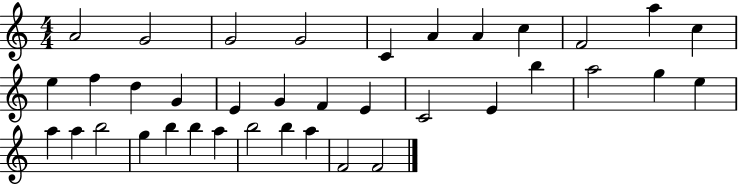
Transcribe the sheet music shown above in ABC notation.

X:1
T:
M:4/4
L:1/8
K:C
A4 G4 | G4 G4 | C2 A2 A2 c2 | F4 a2 c2 |
e2 f2 d2 G2 | E2 G2 F2 E2 | C4 E2 b2 | a4 g2 e2 |
a2 a2 b4 | g2 b2 b2 a2 | b4 b2 a2 | F4 F4 |]